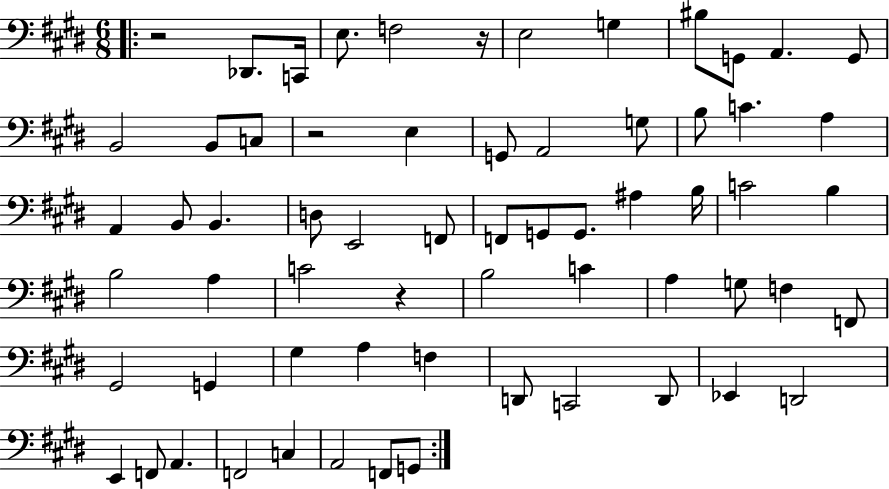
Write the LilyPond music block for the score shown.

{
  \clef bass
  \numericTimeSignature
  \time 6/8
  \key e \major
  \repeat volta 2 { \bar ".|:" r2 des,8. c,16 | e8. f2 r16 | e2 g4 | bis8 g,8 a,4. g,8 | \break b,2 b,8 c8 | r2 e4 | g,8 a,2 g8 | b8 c'4. a4 | \break a,4 b,8 b,4. | d8 e,2 f,8 | f,8 g,8 g,8. ais4 b16 | c'2 b4 | \break b2 a4 | c'2 r4 | b2 c'4 | a4 g8 f4 f,8 | \break gis,2 g,4 | gis4 a4 f4 | d,8 c,2 d,8 | ees,4 d,2 | \break e,4 f,8 a,4. | f,2 c4 | a,2 f,8 g,8 | }
}